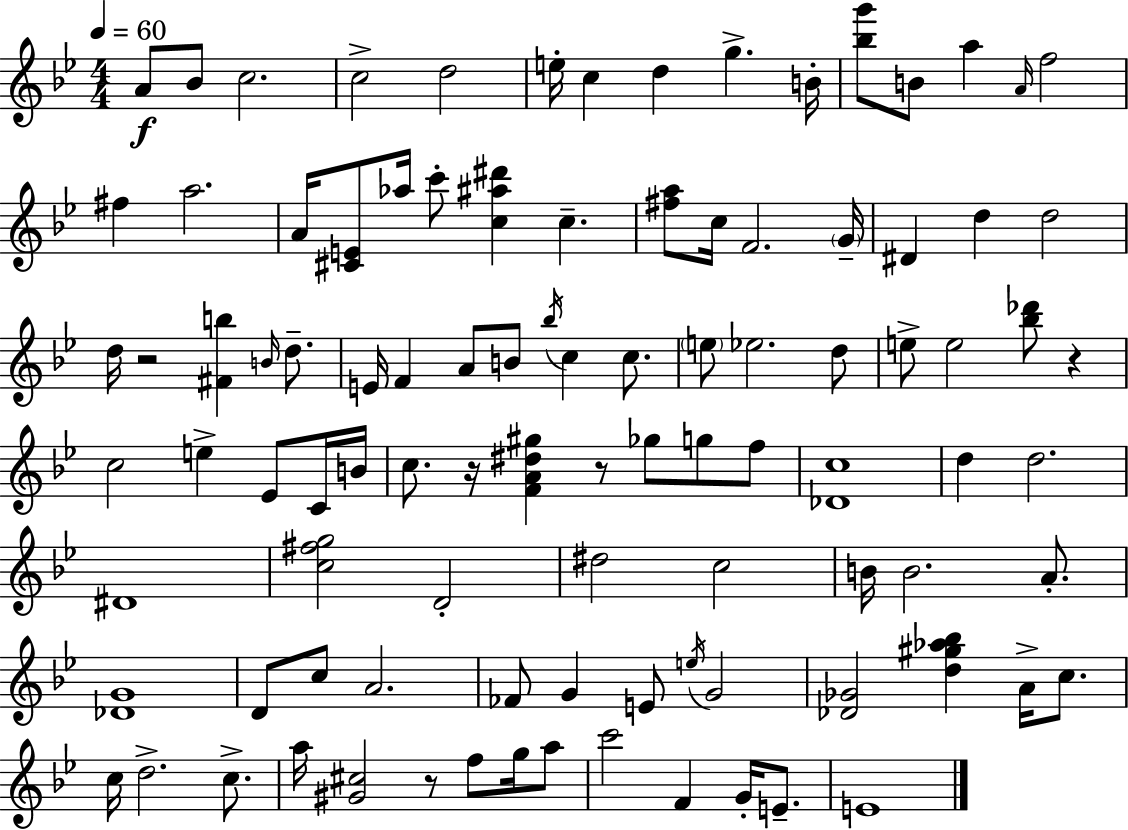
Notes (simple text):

A4/e Bb4/e C5/h. C5/h D5/h E5/s C5/q D5/q G5/q. B4/s [Bb5,G6]/e B4/e A5/q {A4/s} F5/h F#5/q A5/h. A4/s [C#4,E4]/e Ab5/s C6/e [C5,A#5,D#6]/q C5/q. [F#5,A5]/e C5/s F4/h. G4/s D#4/q D5/q D5/h D5/s R/h [F#4,B5]/q {B4/s} D5/e. E4/s F4/q A4/e B4/e {Bb5/s} C5/q C5/e. E5/e Eb5/h. D5/e E5/e E5/h [Bb5,Db6]/e R/q C5/h E5/q Eb4/e C4/s B4/s C5/e. R/s [F4,A4,D#5,G#5]/q R/e Gb5/e G5/e F5/e [Db4,C5]/w D5/q D5/h. D#4/w [C5,F#5,G5]/h D4/h D#5/h C5/h B4/s B4/h. A4/e. [Db4,G4]/w D4/e C5/e A4/h. Fb4/e G4/q E4/e {E5/s} G4/h [Db4,Gb4]/h [D5,G#5,Ab5,Bb5]/q A4/s C5/e. C5/s D5/h. C5/e. A5/s [G#4,C#5]/h R/e F5/e G5/s A5/e C6/h F4/q G4/s E4/e. E4/w